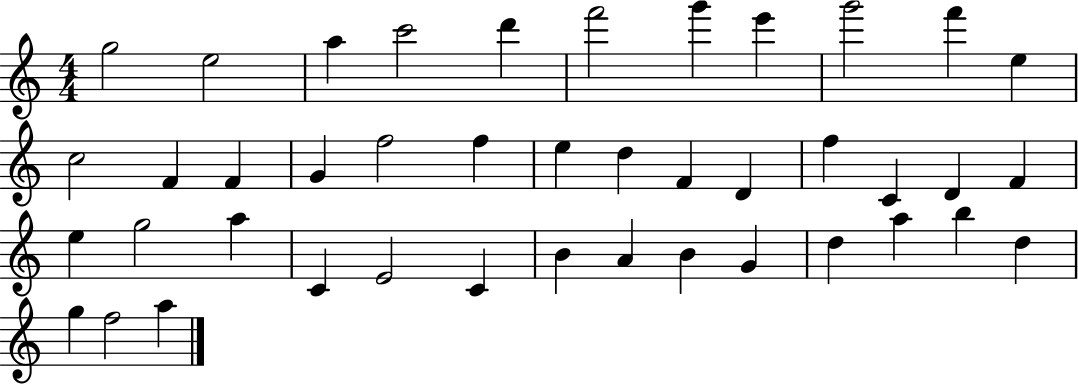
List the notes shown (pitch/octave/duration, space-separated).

G5/h E5/h A5/q C6/h D6/q F6/h G6/q E6/q G6/h F6/q E5/q C5/h F4/q F4/q G4/q F5/h F5/q E5/q D5/q F4/q D4/q F5/q C4/q D4/q F4/q E5/q G5/h A5/q C4/q E4/h C4/q B4/q A4/q B4/q G4/q D5/q A5/q B5/q D5/q G5/q F5/h A5/q